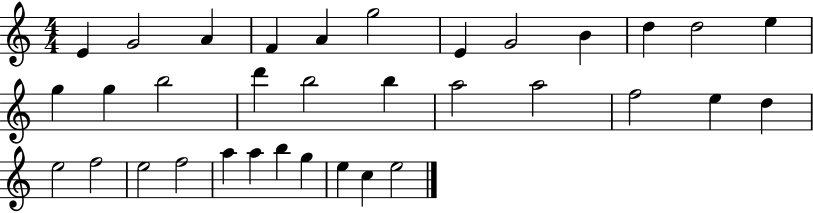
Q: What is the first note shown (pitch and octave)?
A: E4